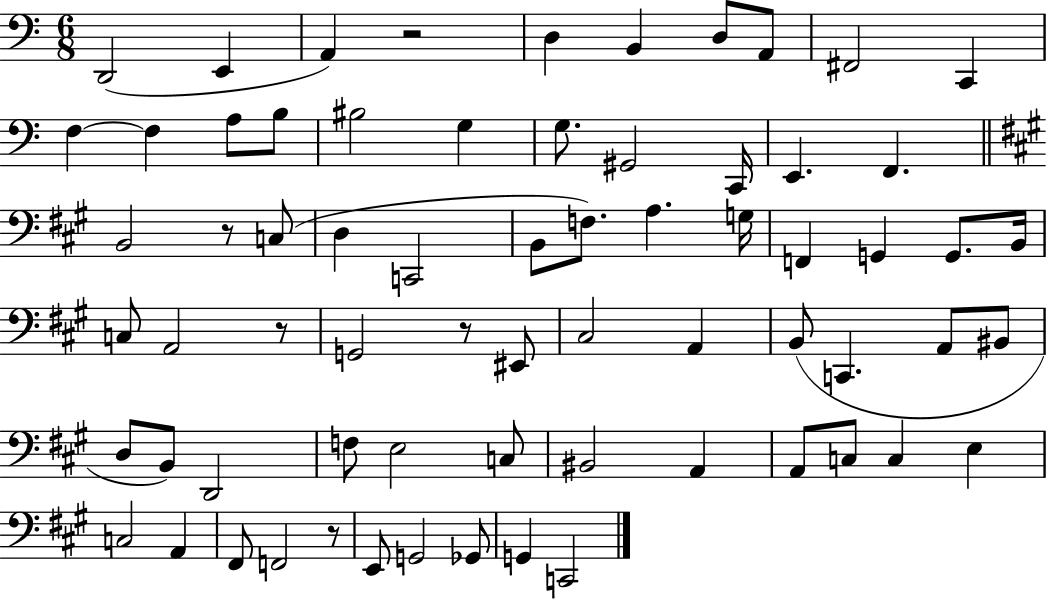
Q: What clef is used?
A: bass